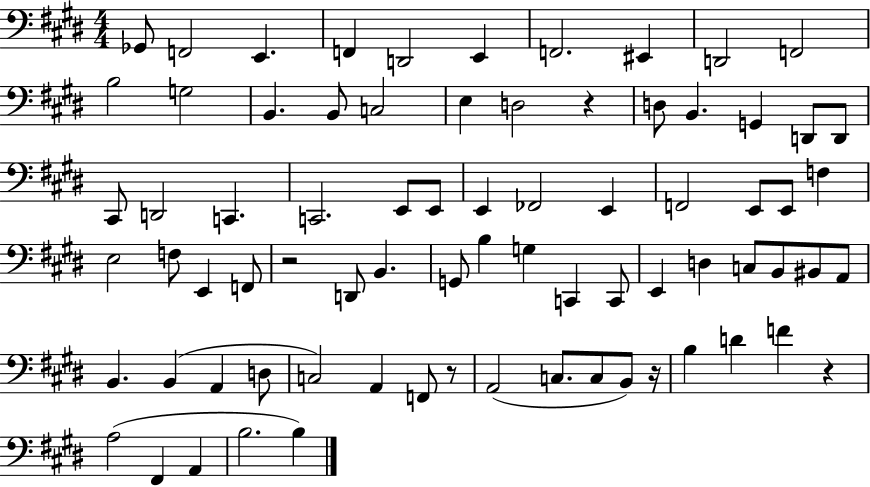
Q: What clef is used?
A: bass